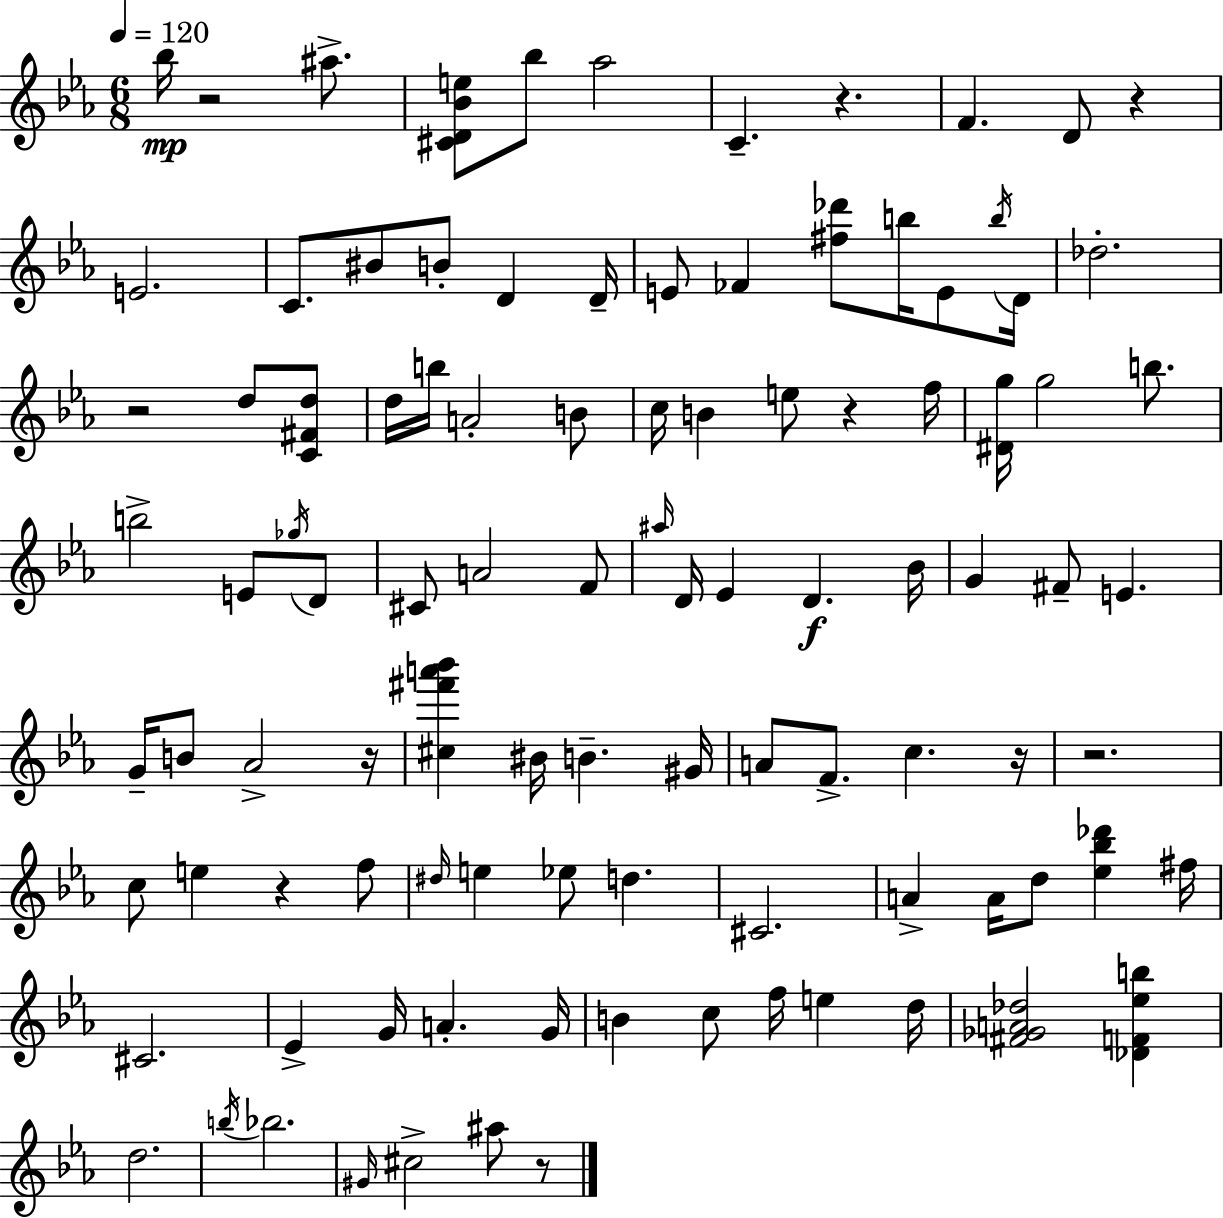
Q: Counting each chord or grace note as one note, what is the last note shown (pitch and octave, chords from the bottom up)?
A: A#5